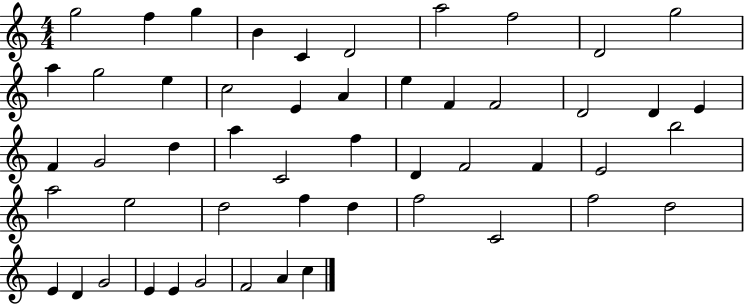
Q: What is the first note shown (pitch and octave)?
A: G5